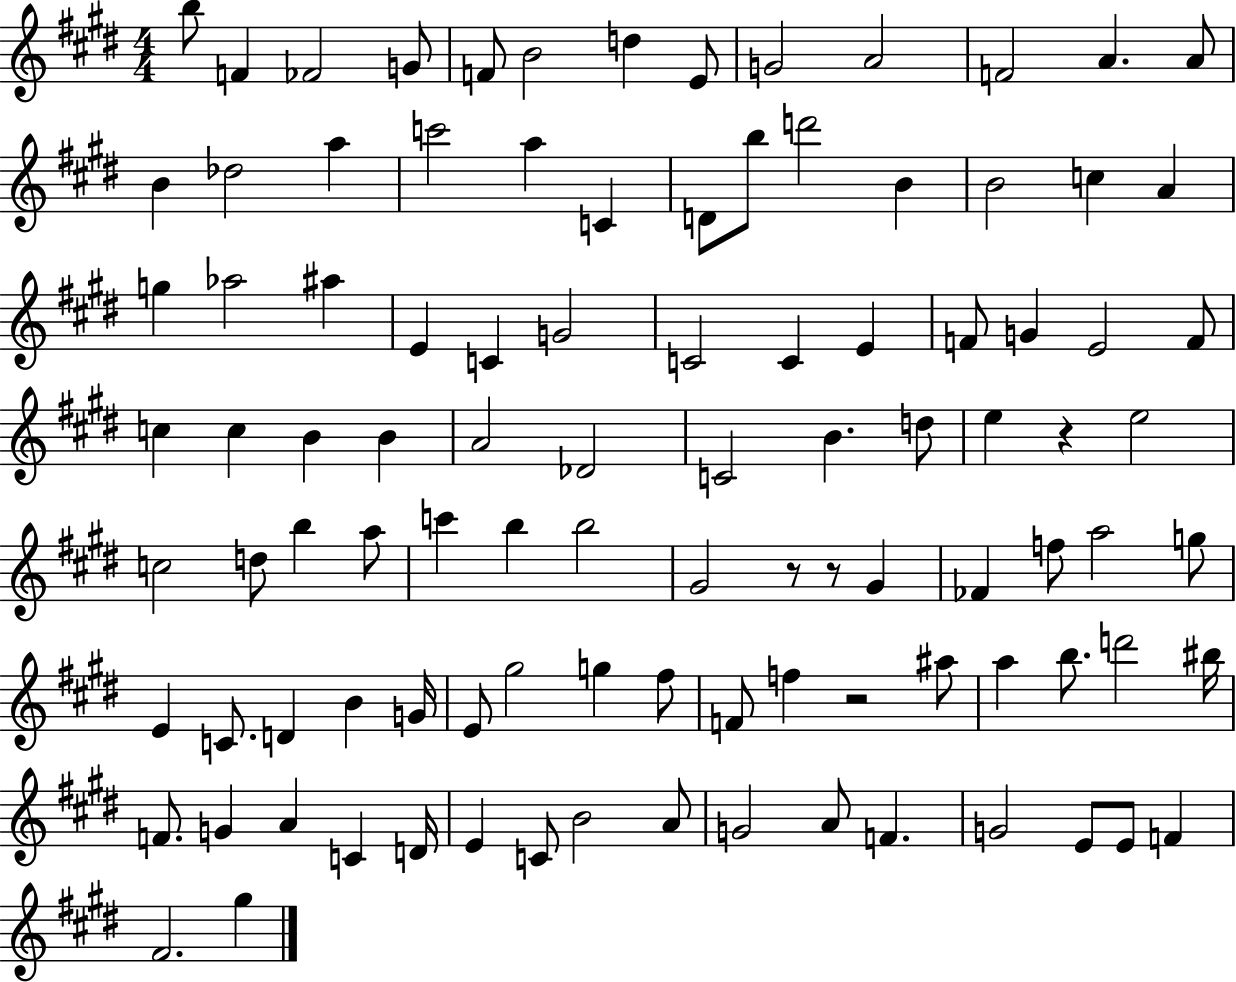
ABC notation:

X:1
T:
M:4/4
L:1/8
K:E
b =F2 _F4 =G | =F B4 =d2 E | =G4 A4 | =F4 A3 A |
B2 _d4 a2 | =c'4 a2 =C2 | =D b =d'4 B2 | B4 =c2 A2 |
=g2 _a4 ^a2 | E2 =C2 =G4 | =C4 =C2 E2 | =F =G2 E4 =F |
=c2 =c2 B2 B2 | A4 _D4 | =C4 B3 =d | e2 z2 e4 |
=c4 =d b2 a | =c'2 b2 b4 | G4 z z G2 | _F2 =f a4 =g |
E2 =C3/2 =D2 B2 =G/2 | E g4 =g2 f | =F =f2 z4 ^a | a2 b3/2 =d'4 ^b/2 |
=F3/2 =G2 A2 =C2 =D/2 | E2 =C B4 A | =G4 A =F3 | =G4 E E =F2 |
F6 g2 |]